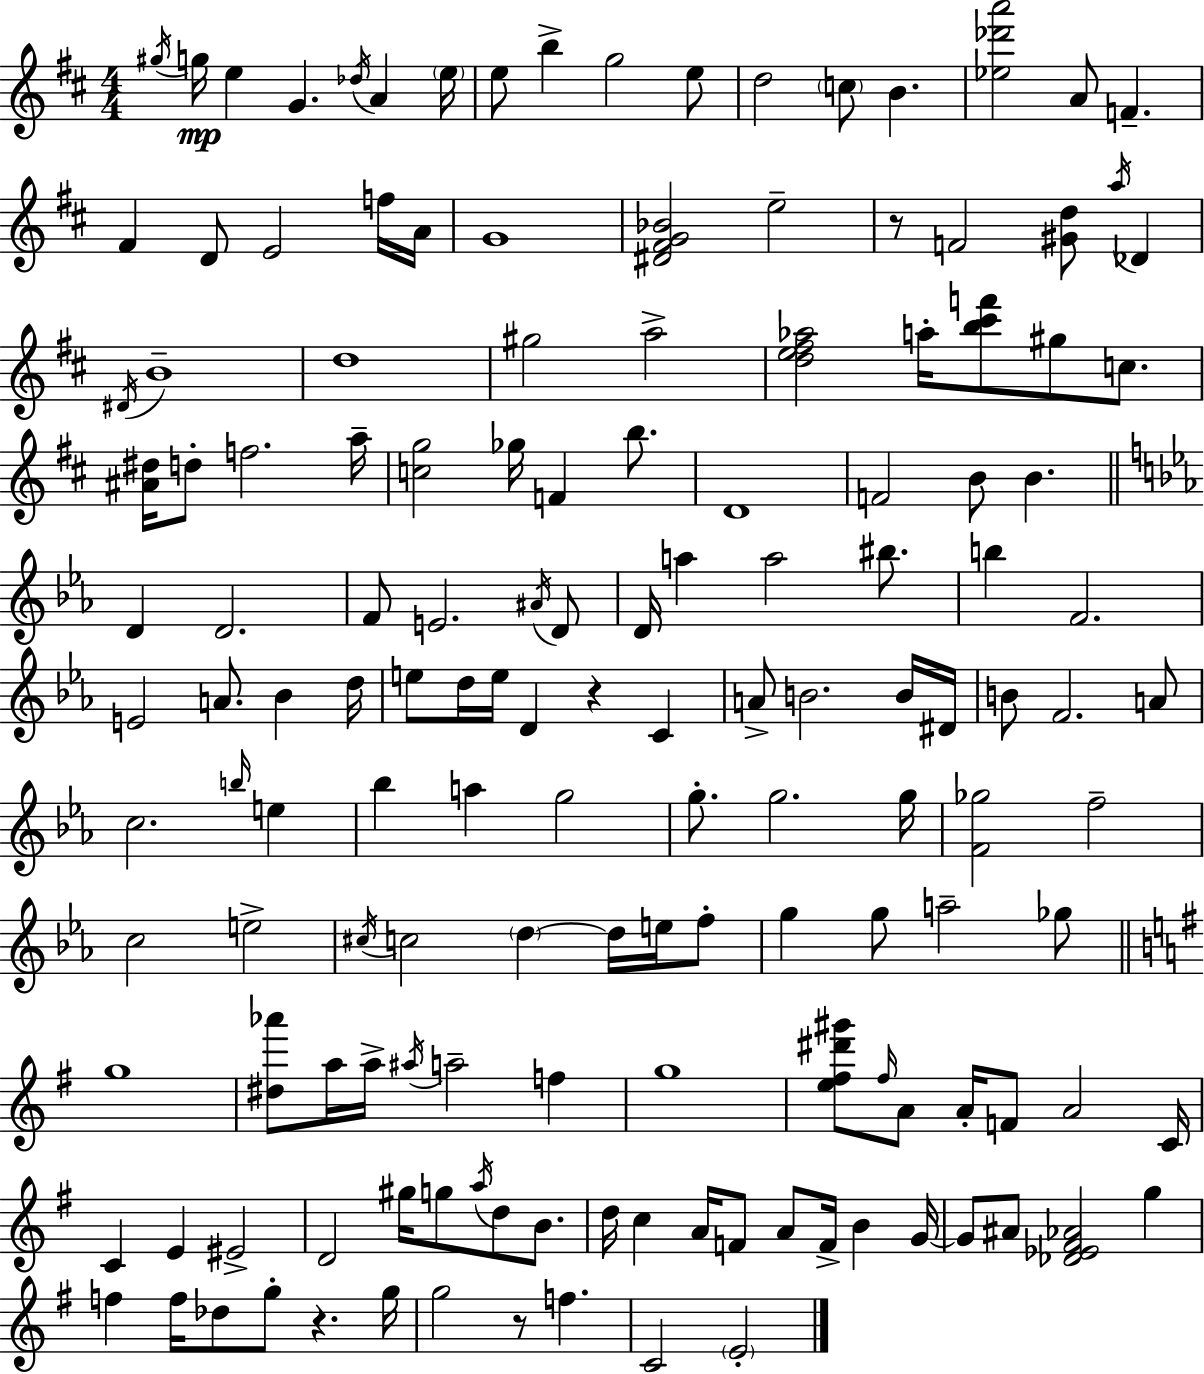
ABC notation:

X:1
T:
M:4/4
L:1/8
K:D
{/^g/2} !mp!=g/2 e2 =G3 {/_d/2} A2 e/2 | e !accent!b2 g4 e | d4 =c B3 | [_e_d'a']4 A !tenuto!=F3 |
F2 D E4 =f/2 A/2 | G8 | [^DFG_B]4 !tenuto!e4 | z =F4 [^Gd] {/a/2} _D2 |
{/^D/2} !tenuto!B8 | d8 | ^g4 !accent!a4 | [def_a]4 .=a/2 [bc'=f'] ^g =c3/2 |
[^A^d]/2 .=d =f6 !tenuto!=a/2 | [=cg]4 _g/2 =F2 b3/2 | D8 | =F4 B B3 ||
K:Eb
D2 D6 | F =E6 {/^A/2} D | D/2 =a2 =a4 ^b3/2 | =b2 F6 |
=E4 =A3/2 B2 d/2 | =e d/2 =e/2 D2 z2 C2 | !accent!=A =B6 =B/2 ^D/2 | =B F6 =A |
c6 {=b/2} =e2 | b2 =a2 g4 | .g3/2 g6 g/2 | [F_g]4 !tenuto!f4 |
c4 !accent!=e4 | {/^c/2} =c4 d2- d/2 =e/2 .f | g2 g !tenuto!=a4 _g ||
K:Em
g8 | [^d_a'] =a/2 !accent!=a/2 {/^a/2} !tenuto!=a4 =f2 | g8 | [ef^d'^g'] {f/2} A .A/2 =F A4 C/2 |
C2 E2 !accent!^E4 | D4 ^g/2 =g {/a/2} d B3/2 | d/2 c2 A/2 =F A !accent!=F/2 B2 G/2- | G ^A [_D_EF_A]4 g2 |
=f2 =f/2 _d .g z3 g/2 | g4 z =f3 | C4 .E4 |]